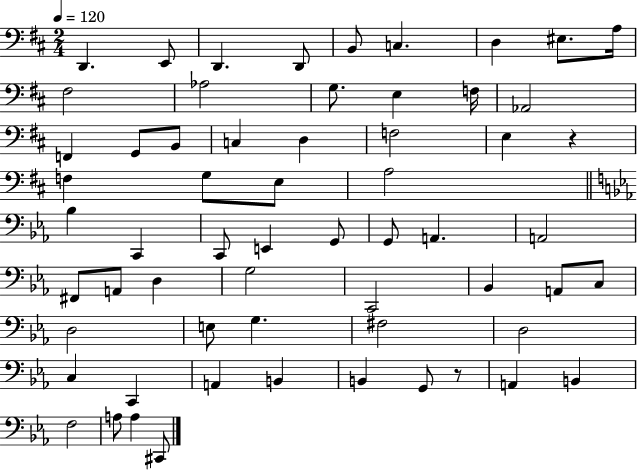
X:1
T:
M:2/4
L:1/8
Q:1/4=120
K:D clef=bass
D,,3 E,, | D,,3 D,, | B,, =C,3 | D,2 ^E,3/2 A,/2 |
F,4 | _A,4 | G,3/2 E,2 =F,/2 | _A,,4 |
=F,,2 G,, B,, | =C,2 D,2 | =F,4 | E,2 z2 |
=F,2 G, E, | A,4 ||
K:Eb clef=bass
B,2 C,,2 | C,, =E,,2 G,, | G,, =A,,3 | =A,,4 |
^F,, =A,, D,2 | G,4 | C,,4 | B,,2 =A,, C, |
D,4 | =E, G,3 | ^F,4 | D,4 |
C,2 C,,2 | =A,,2 =B,,2 | =B,,2 G,, z | =A,,2 =B,,2 |
F,4 | =A, =A,2 ^C,, |]